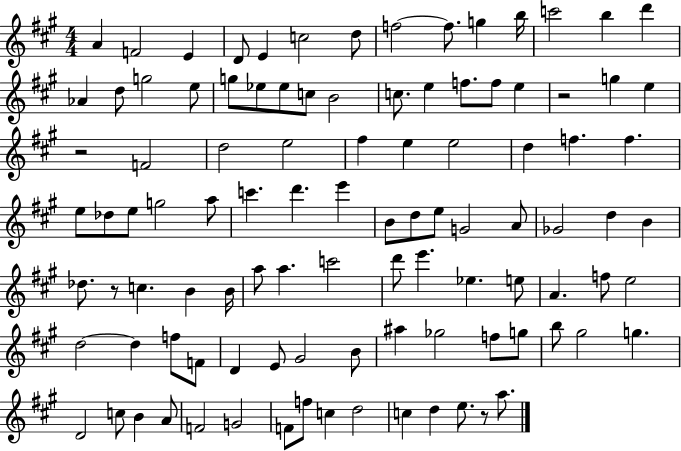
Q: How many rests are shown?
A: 4